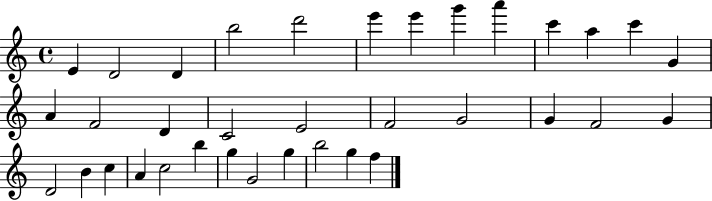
X:1
T:
M:C
L:1/8
K:C
E2 D4 D2 | b4 d'4 | e'2 e'2 g'2 a'2 | c'2 a2 c'2 G2 |
A2 F4 D2 | C4 E4 | F4 G4 | G2 F4 G2 |
D4 B2 c2 | A2 c4 b2 | g2 G4 g2 | b4 g2 f2 |]